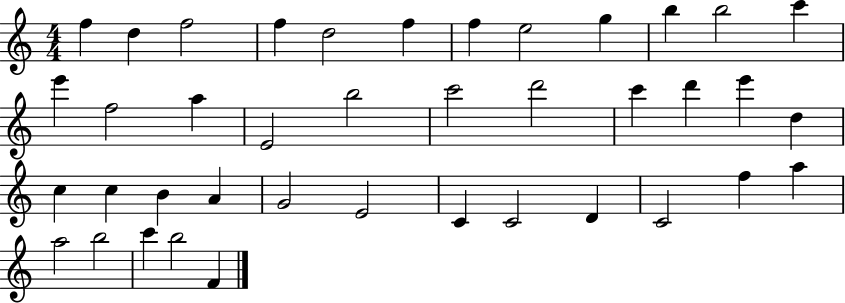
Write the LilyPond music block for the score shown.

{
  \clef treble
  \numericTimeSignature
  \time 4/4
  \key c \major
  f''4 d''4 f''2 | f''4 d''2 f''4 | f''4 e''2 g''4 | b''4 b''2 c'''4 | \break e'''4 f''2 a''4 | e'2 b''2 | c'''2 d'''2 | c'''4 d'''4 e'''4 d''4 | \break c''4 c''4 b'4 a'4 | g'2 e'2 | c'4 c'2 d'4 | c'2 f''4 a''4 | \break a''2 b''2 | c'''4 b''2 f'4 | \bar "|."
}